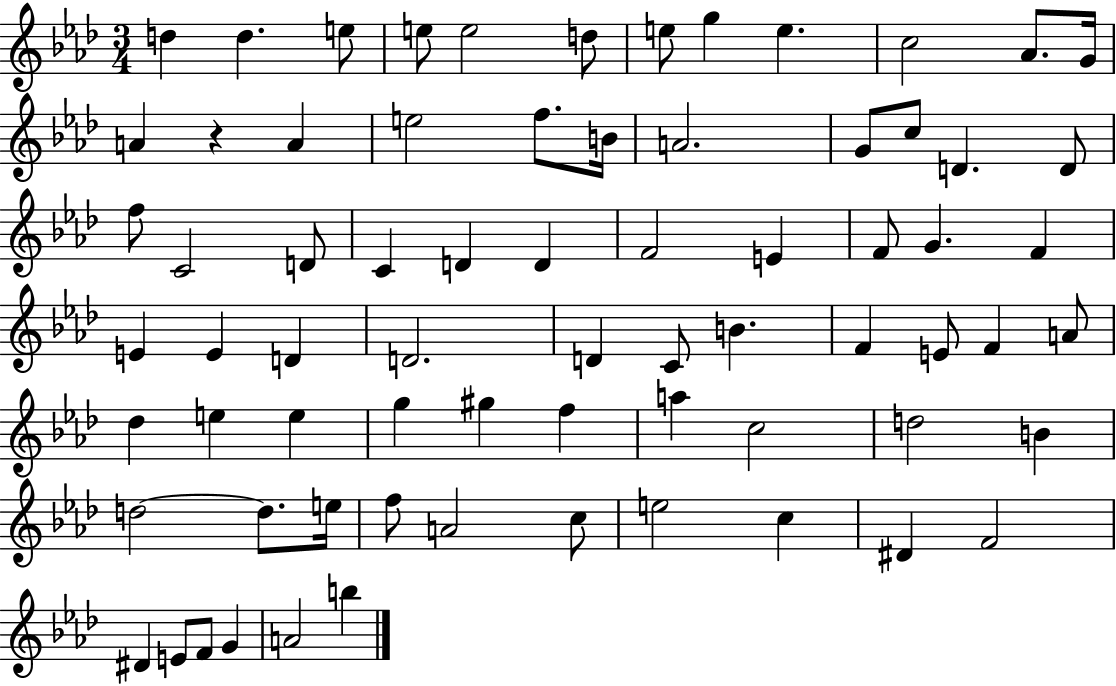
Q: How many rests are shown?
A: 1